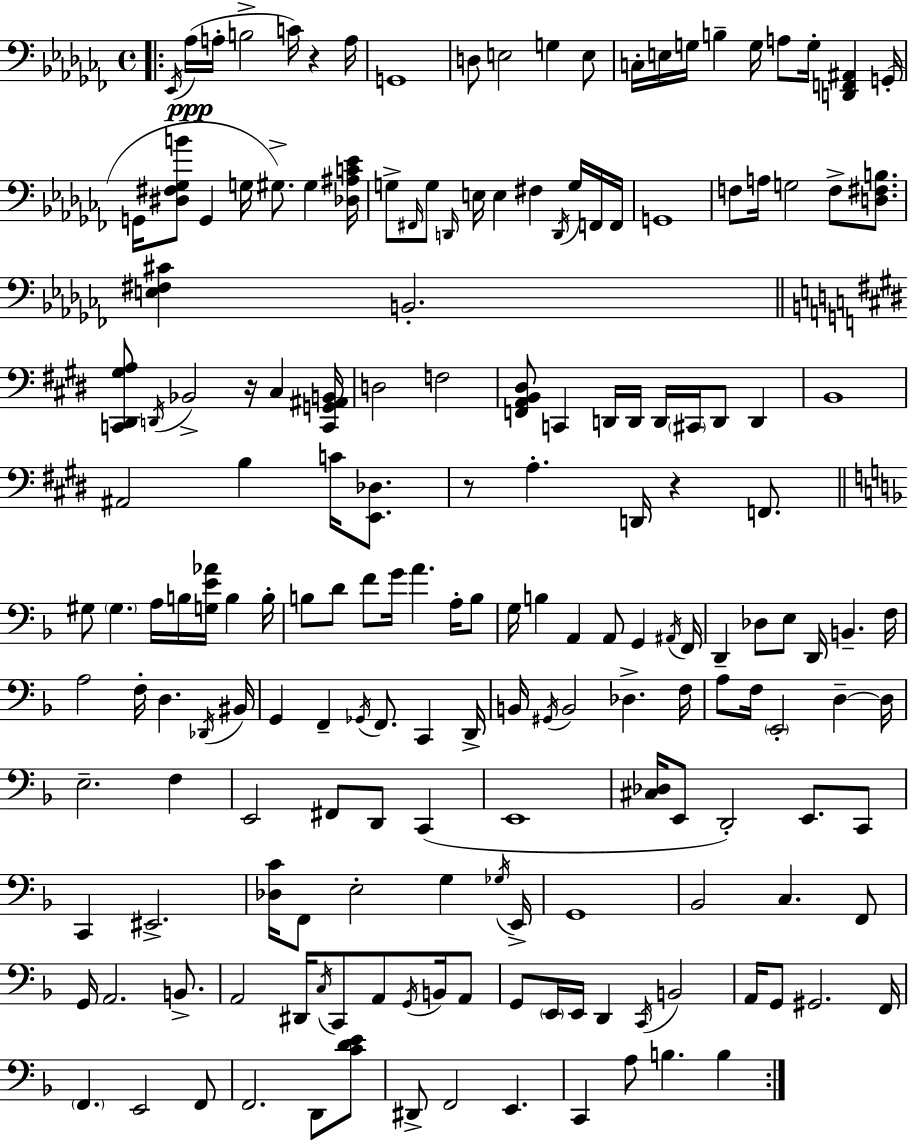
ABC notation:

X:1
T:
M:C
L:1/8
K:Abm clef=bass
|: {/E,,/2} (!ppp!A,/2 .=A,/2 !accent!=B,4 =C/2) z2 =A,/2 | =G,,8 | =D, =E,4 =G,2 =E, | .=C,/2 =E,/2 =G,/2 !tenuto!=B,2 =G,/2 =A, .=G,/2 [=D,,=F,,^A,,]2 (.=G,,/2 |
=G,,/2 [^D,^F,_G,=B] =G,,2 =G,/2 !accent!^G,3/2) ^G,2 [_D,^A,=CE]/2 | !accent!=G, {^F,,/2} =G, {=D,,/2} =E,/2 =E,2 ^F,2 {/=D,,/2} =G,/2 =F,,/2 =F,,/2 | =G,,8 | =F, =A,/2 =G,4 !accent!=F, [=D,^F,=B,]3/2 |
[=E,^F,^C]2 .=B,,6 ||
K:E clef=bass
[=C,,D,,G,A,] {/=D,,/2} !accent!_B,,4 z/2 ^C,2 [=C,,=G,,^A,,=B,,]/2 | =D,4 =F,4 | [=F,,A,,B,,D,] =C,,2 =D,,/2 =D,,/2 =D,,/2 ^C,,/2 =D,, =D,,2 | B,,8 |
^A,,4 B,2 =C/2 [E,,_D,]3/2 | z .A,3 =D,,/2 z2 =F,,3/2 ||
K:F clef=bass
^G, ^G,3 A,/2 =B,/2 [=G,E_A]/2 =B,2 .=B,/2 | =B, D F G/2 A3 .A,/2 =B, | G,/2 =B,2 A,,2 A,, G,,2 {/^A,,/2} F,,/2 | !tenuto!D,,2 _D, E, =D,,/2 !tenuto!=B,,3 F,/2 |
A,4 .F,/2 D,3 {/_D,,/2} ^B,,/2 | G,,2 !tenuto!F,,2 {/_G,,/2} F,,3/2 C,,2 !accent!D,,/2 | =B,,/2 {/^G,,/2} =B,,4 !accent!_D,3 F,/2 | A, F,/2 .E,,4 !tenuto!D,2- D,/2 |
!tenuto!E,6 F,2 | E,,4 ^F,, D,, (C,,2 | E,,8 | [^C,_D,]/2 E,, .=D,,4) E,,3/2 =C,, |
C,,2 !accent!^E,,6 | [_D,C]/2 F,, .E,4 G,2 {/_G,/2} !accent!E,,/2 | G,,8 | B,,4 C,3 F,, |
G,,/2 A,,6 !accent!=B,,3/2 | A,,4 ^D,,/2 {/C,/2} C,, A,, {/G,,/2} =B,,/2 A,, | G,, E,,/2 E,,/2 D,,2 {/C,,/2} =B,,4 | A,,/2 G,, ^G,,6 F,,/2 |
F,,3 E,,4 F,, | F,,6 D,, [CDE] | !accent!^D,, F,,4 E,,3 | C,,2 A, =B,3 =B,2 :|